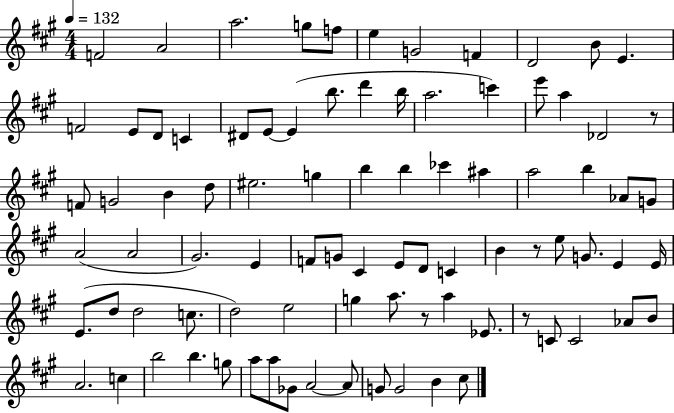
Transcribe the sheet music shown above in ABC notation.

X:1
T:
M:4/4
L:1/8
Q:1/4=132
K:A
=F4 A4 | a6 =g =f | e2 =G4 =F2 | D4 B E3 |
=F4 E D =C2 | ^D E- (E2 b3/2 =d'2 b/2 | a6 =c'2) | e' a2 _D4 z |
=F =G4 B2 d | ^e6 =g2 | b2 b2 _c'2 ^a2 | a4 b2 _A =G |
(A4 A4 | G6) E2 | =F =G C2 E D =C2 | B2 z e =G3/2 E2 E/2 |
(E3/2 d d4 =c3/2 | d4) e4 | =g2 a3/2 z a2 _E3/2 | z =C =C4 _A B |
A6 =c2 | b4 b3 =g | a a _G A4- A | =G =G4 B2 c |]